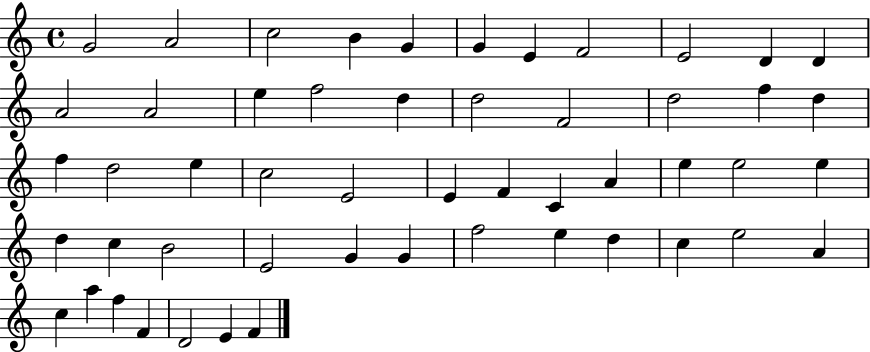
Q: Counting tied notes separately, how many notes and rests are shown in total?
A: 52